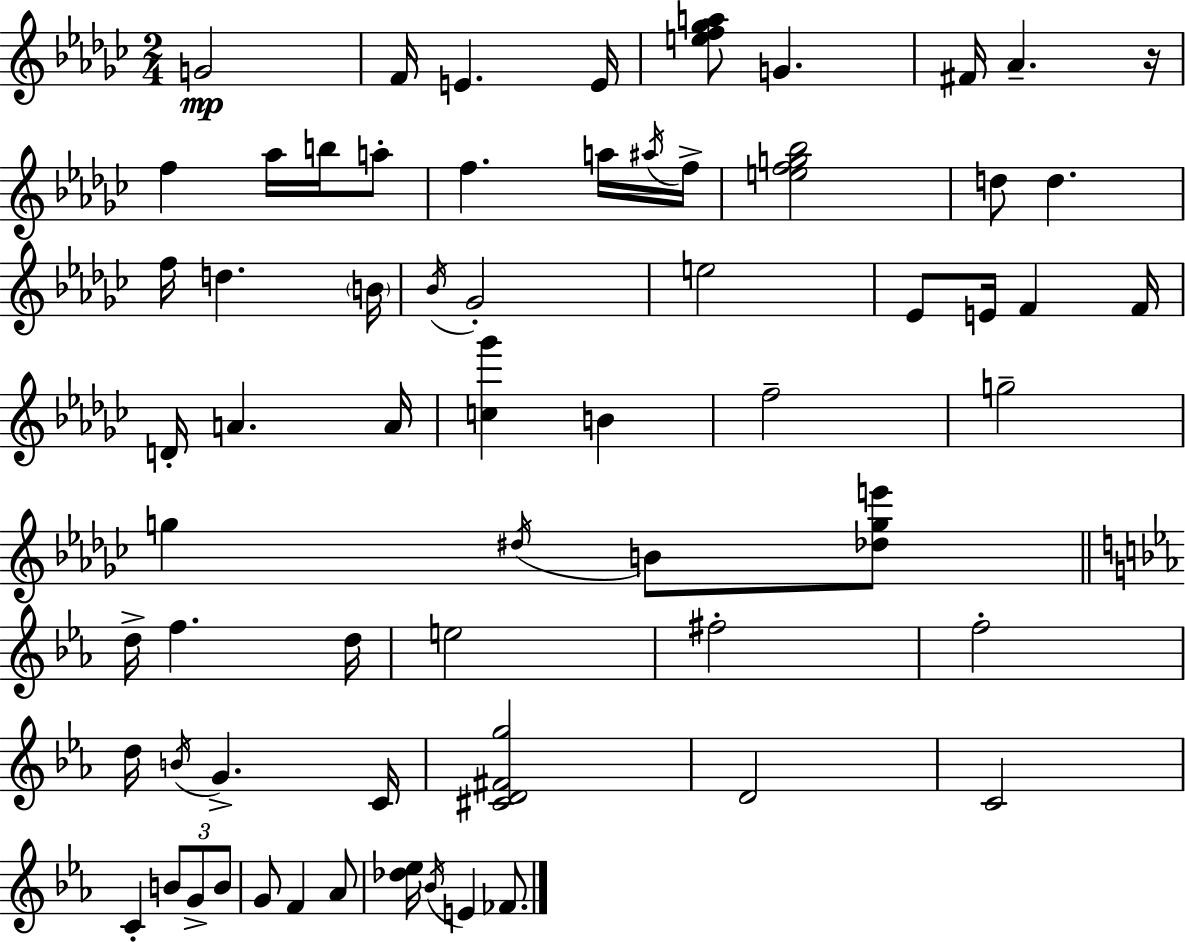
{
  \clef treble
  \numericTimeSignature
  \time 2/4
  \key ees \minor
  g'2\mp | f'16 e'4. e'16 | <e'' f'' ges'' a''>8 g'4. | fis'16 aes'4.-- r16 | \break f''4 aes''16 b''16 a''8-. | f''4. a''16 \acciaccatura { ais''16 } f''16-> | <e'' f'' g'' bes''>2 | d''8 d''4. | \break f''16 d''4. \parenthesize b'16 | \acciaccatura { bes'16 } ges'2-. | e''2 | ees'8 e'16 f'4 f'16 | \break d'16-. a'4. a'16 | <c'' ges'''>4 b'4 | f''2-- | g''2-- | \break g''4 \acciaccatura { dis''16 } b'8 <des'' g'' e'''>8 | \bar "||" \break \key ees \major d''16-> f''4. d''16 | e''2 | fis''2-. | f''2-. | \break d''16 \acciaccatura { b'16 } g'4.-> c'16 | <cis' d' fis' g''>2 | d'2 | c'2 | \break c'4-. \tuplet 3/2 { b'8 g'8-> b'8 } | g'8 f'4 aes'8 | <des'' ees''>16 \acciaccatura { bes'16 } e'4 fes'8. | \bar "|."
}